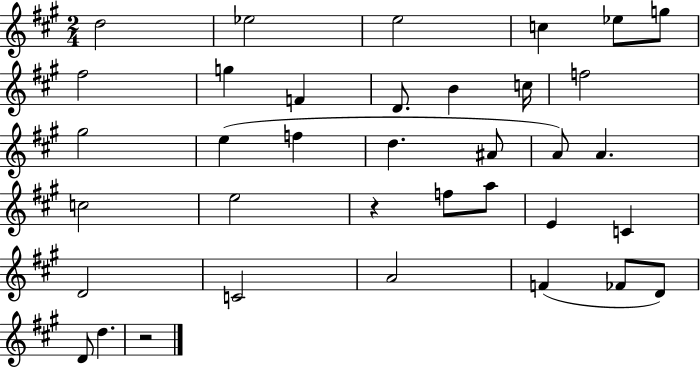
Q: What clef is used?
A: treble